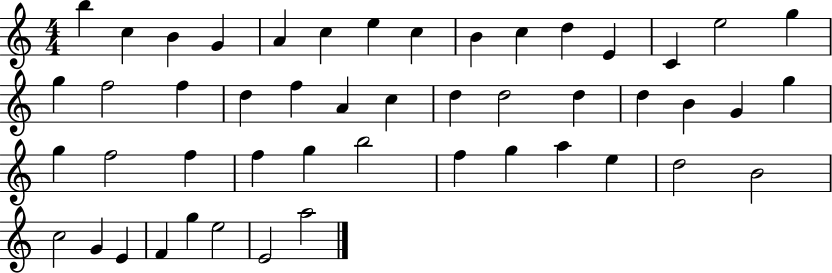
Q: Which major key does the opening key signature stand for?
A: C major